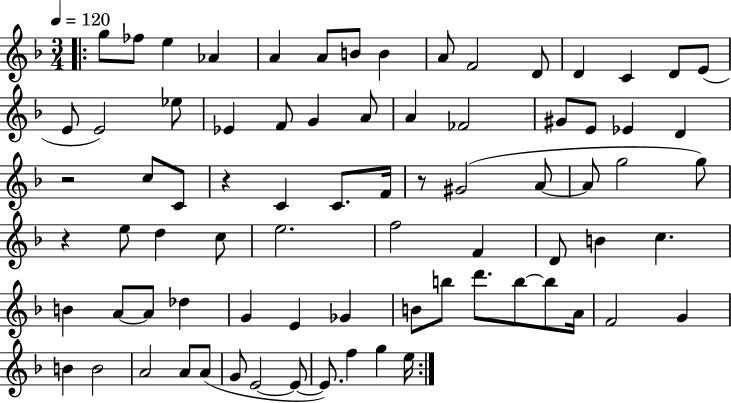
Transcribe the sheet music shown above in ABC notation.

X:1
T:
M:3/4
L:1/8
Q:1/4=120
K:F
|: g _f e2 _A2 | A2 A =B =B2 | A F4 D | D2 C2 D (E |
E E4) _e | _E2 F G2 A | A2 _F4 | ^G E _E2 D2 |
z4 c C | z2 C2 C3/2 F/2 | z (^G4 A- | A g4 g) |
z2 e d2 c | e6 | f4 F2 | D =B2 c3 |
=B2 A- A _d2 | G2 E2 _G2 | =B =b d'3/2 =b- =b A/2 | F4 G2 |
=B2 =B4 | A4 A (A | G E4- E- | E3/2) f2 g2 e/2 :|